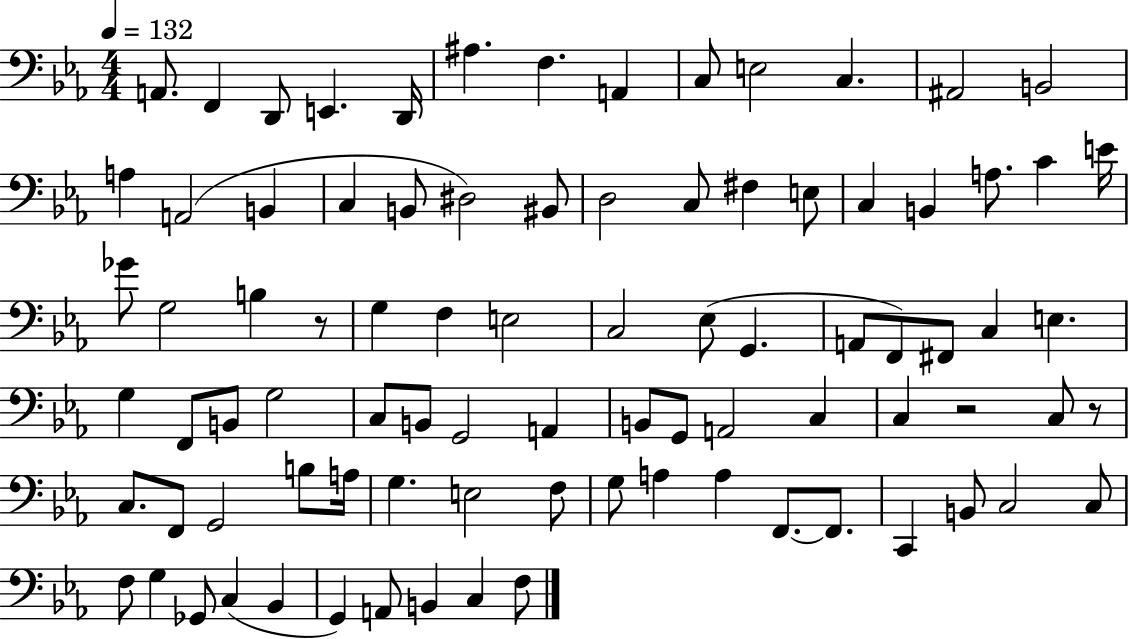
{
  \clef bass
  \numericTimeSignature
  \time 4/4
  \key ees \major
  \tempo 4 = 132
  a,8. f,4 d,8 e,4. d,16 | ais4. f4. a,4 | c8 e2 c4. | ais,2 b,2 | \break a4 a,2( b,4 | c4 b,8 dis2) bis,8 | d2 c8 fis4 e8 | c4 b,4 a8. c'4 e'16 | \break ges'8 g2 b4 r8 | g4 f4 e2 | c2 ees8( g,4. | a,8 f,8) fis,8 c4 e4. | \break g4 f,8 b,8 g2 | c8 b,8 g,2 a,4 | b,8 g,8 a,2 c4 | c4 r2 c8 r8 | \break c8. f,8 g,2 b8 a16 | g4. e2 f8 | g8 a4 a4 f,8.~ f,8. | c,4 b,8 c2 c8 | \break f8 g4 ges,8 c4( bes,4 | g,4) a,8 b,4 c4 f8 | \bar "|."
}